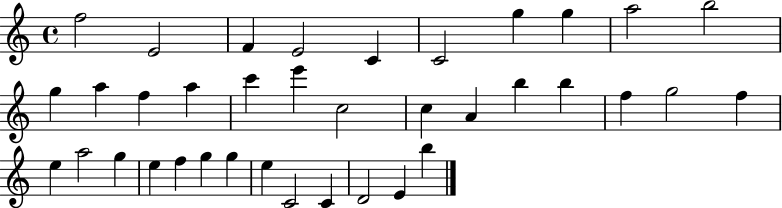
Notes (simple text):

F5/h E4/h F4/q E4/h C4/q C4/h G5/q G5/q A5/h B5/h G5/q A5/q F5/q A5/q C6/q E6/q C5/h C5/q A4/q B5/q B5/q F5/q G5/h F5/q E5/q A5/h G5/q E5/q F5/q G5/q G5/q E5/q C4/h C4/q D4/h E4/q B5/q